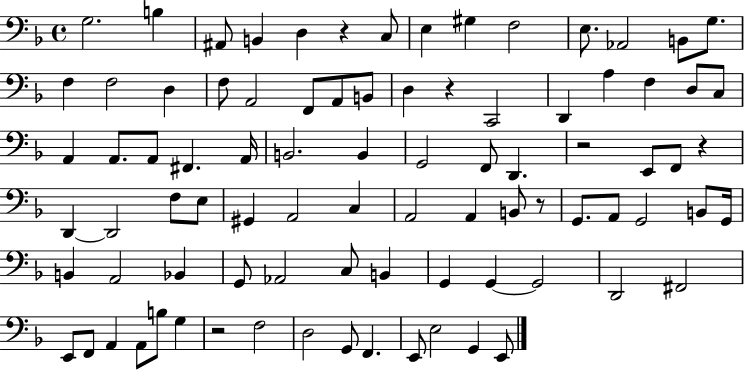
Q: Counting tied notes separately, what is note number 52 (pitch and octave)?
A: A2